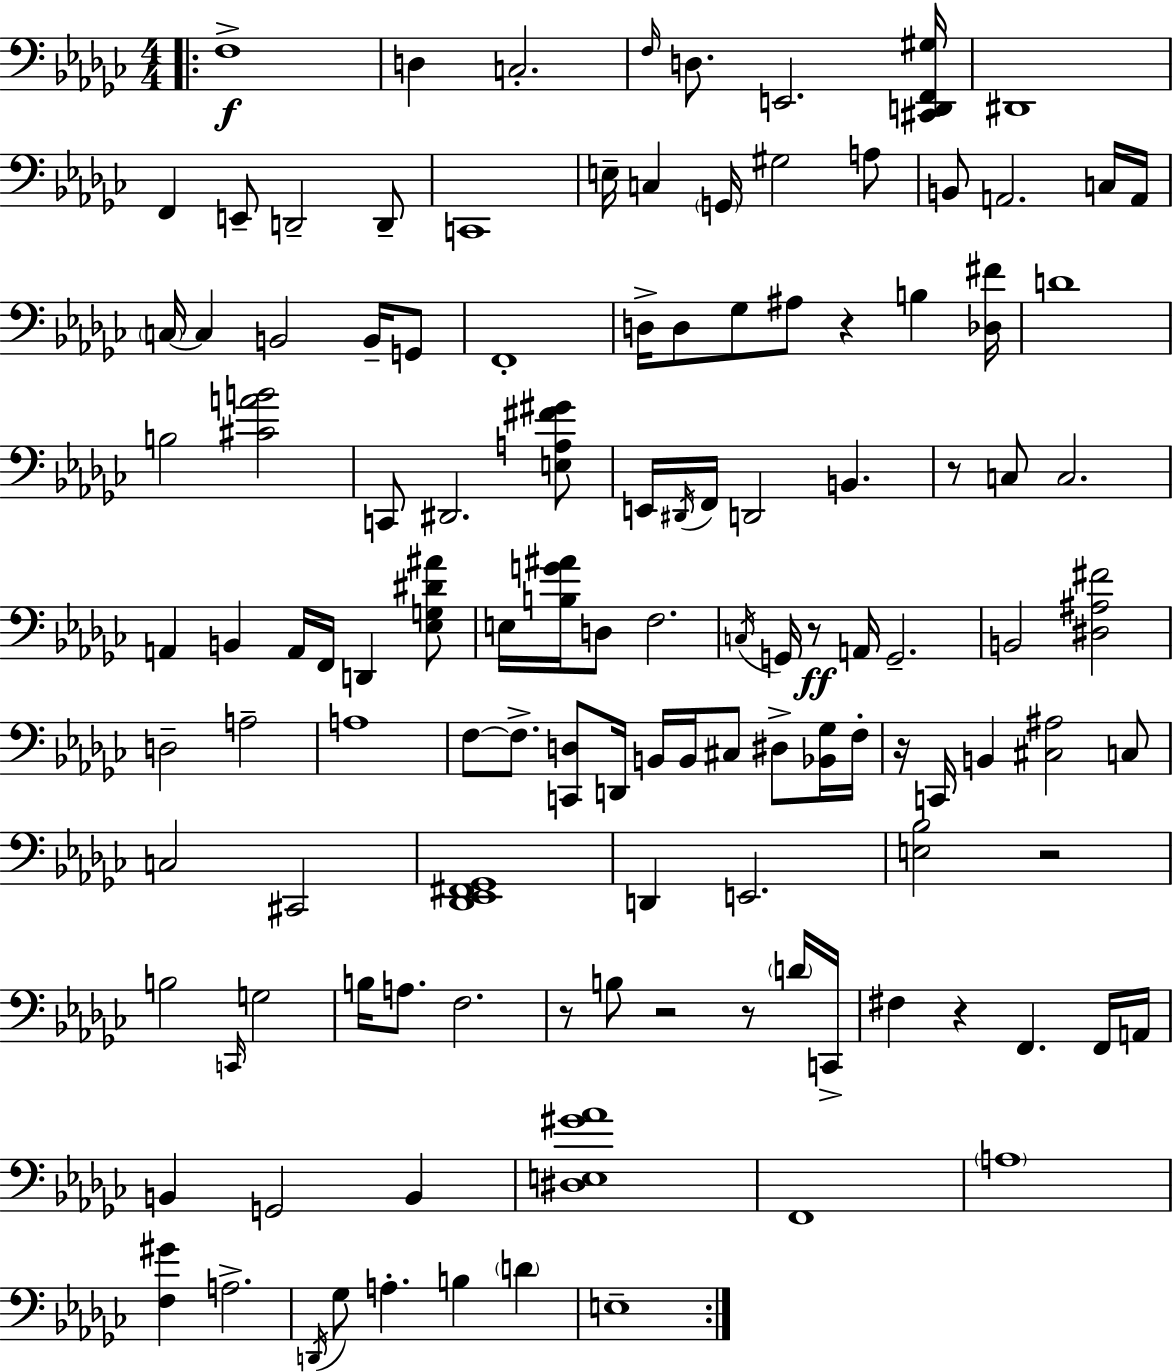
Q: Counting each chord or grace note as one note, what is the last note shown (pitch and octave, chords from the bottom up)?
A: E3